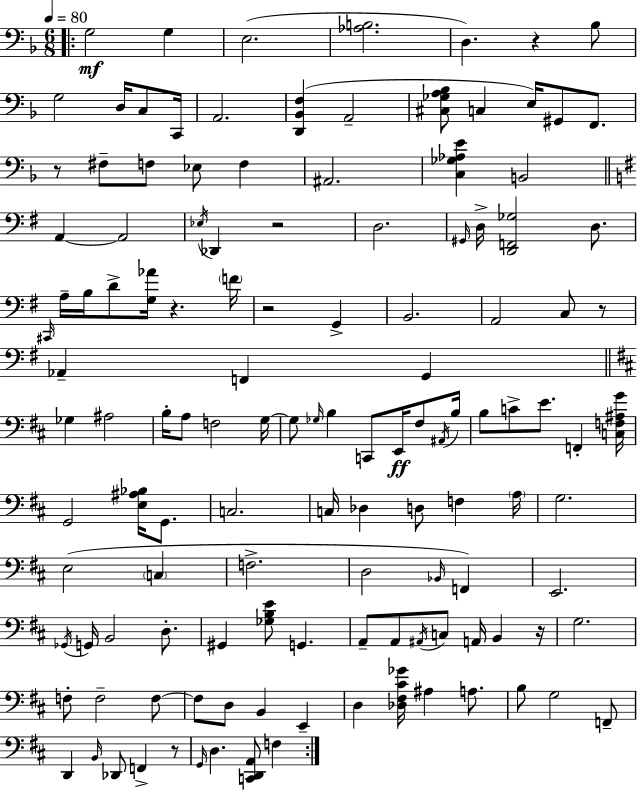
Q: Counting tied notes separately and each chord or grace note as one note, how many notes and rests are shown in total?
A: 127